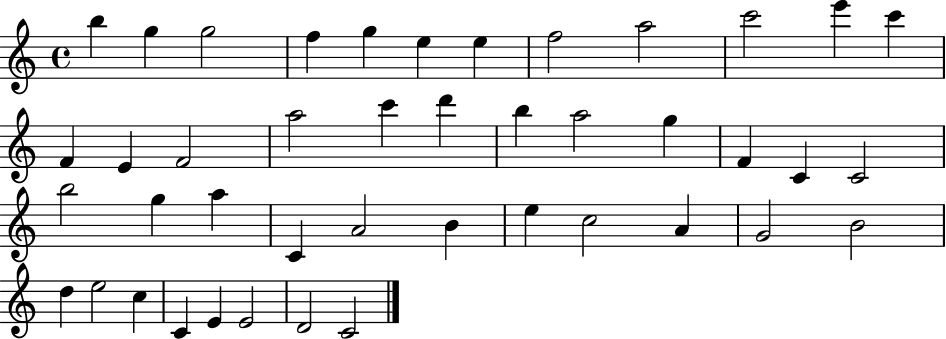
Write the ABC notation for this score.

X:1
T:
M:C
L:1/8
K:C
b2 g2 g4 | f2 g2 e2 e2 | f4 a4 | c'4 e'2 c'2 |
F2 E2 F4 | a4 c'2 d'2 | b2 a4 g2 | F2 C2 C4 |
b4 g2 a2 | C2 A4 B2 | e2 c4 A2 | G4 B4 |
d2 e4 c2 | C2 E2 E4 | D4 C4 |]